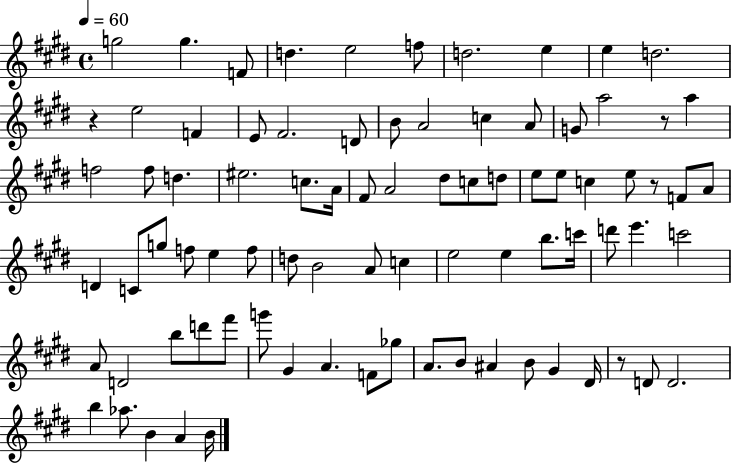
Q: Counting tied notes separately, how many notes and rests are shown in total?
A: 83